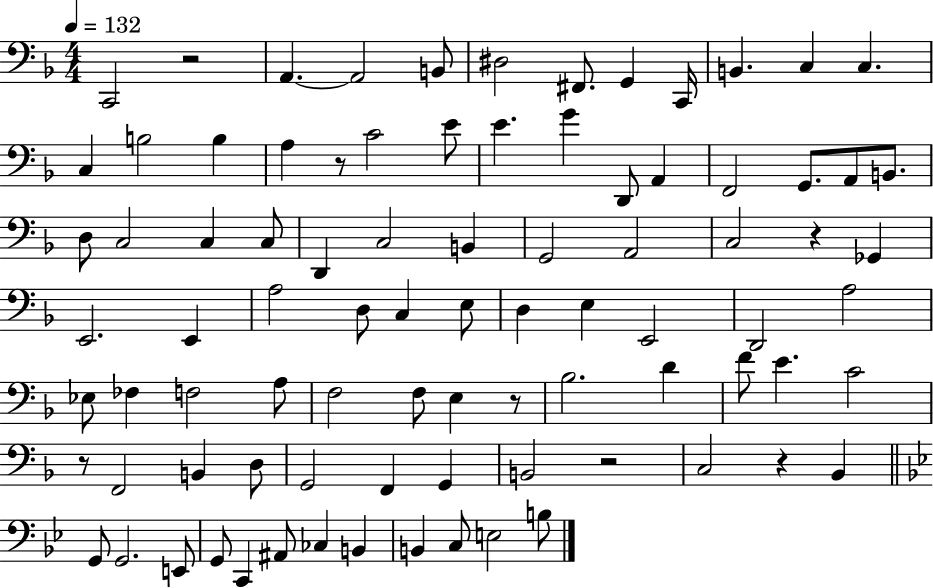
{
  \clef bass
  \numericTimeSignature
  \time 4/4
  \key f \major
  \tempo 4 = 132
  c,2 r2 | a,4.~ a,2 b,8 | dis2 fis,8. g,4 c,16 | b,4. c4 c4. | \break c4 b2 b4 | a4 r8 c'2 e'8 | e'4. g'4 d,8 a,4 | f,2 g,8. a,8 b,8. | \break d8 c2 c4 c8 | d,4 c2 b,4 | g,2 a,2 | c2 r4 ges,4 | \break e,2. e,4 | a2 d8 c4 e8 | d4 e4 e,2 | d,2 a2 | \break ees8 fes4 f2 a8 | f2 f8 e4 r8 | bes2. d'4 | f'8 e'4. c'2 | \break r8 f,2 b,4 d8 | g,2 f,4 g,4 | b,2 r2 | c2 r4 bes,4 | \break \bar "||" \break \key g \minor g,8 g,2. e,8 | g,8 c,4 ais,8 ces4 b,4 | b,4 c8 e2 b8 | \bar "|."
}